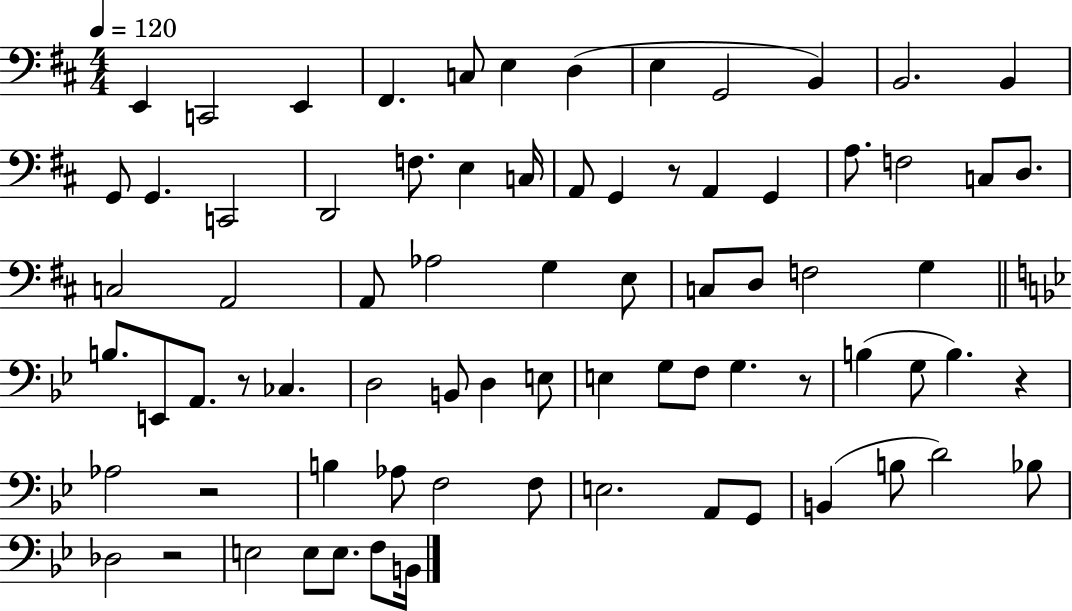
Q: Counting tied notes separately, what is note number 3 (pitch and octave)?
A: E2